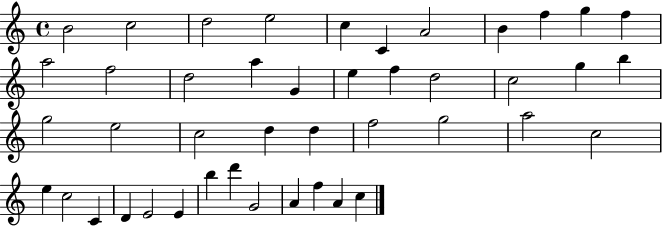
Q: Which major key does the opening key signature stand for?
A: C major